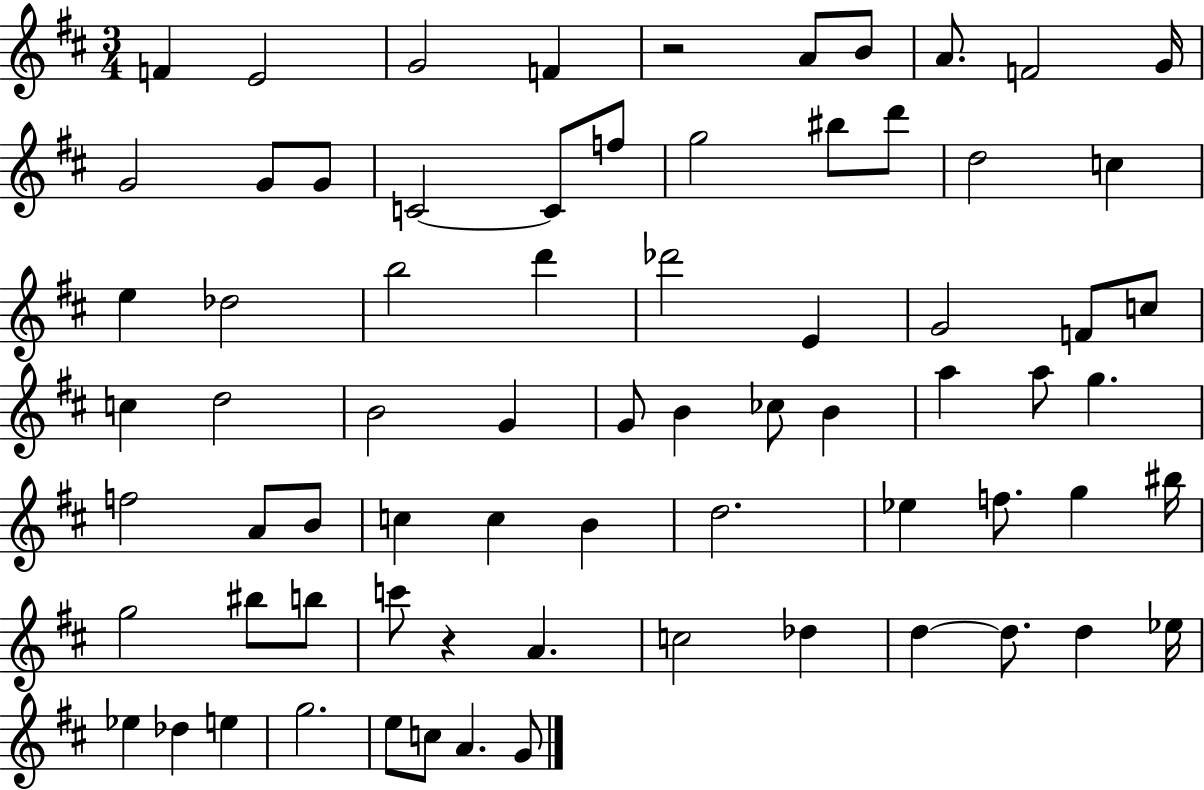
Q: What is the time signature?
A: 3/4